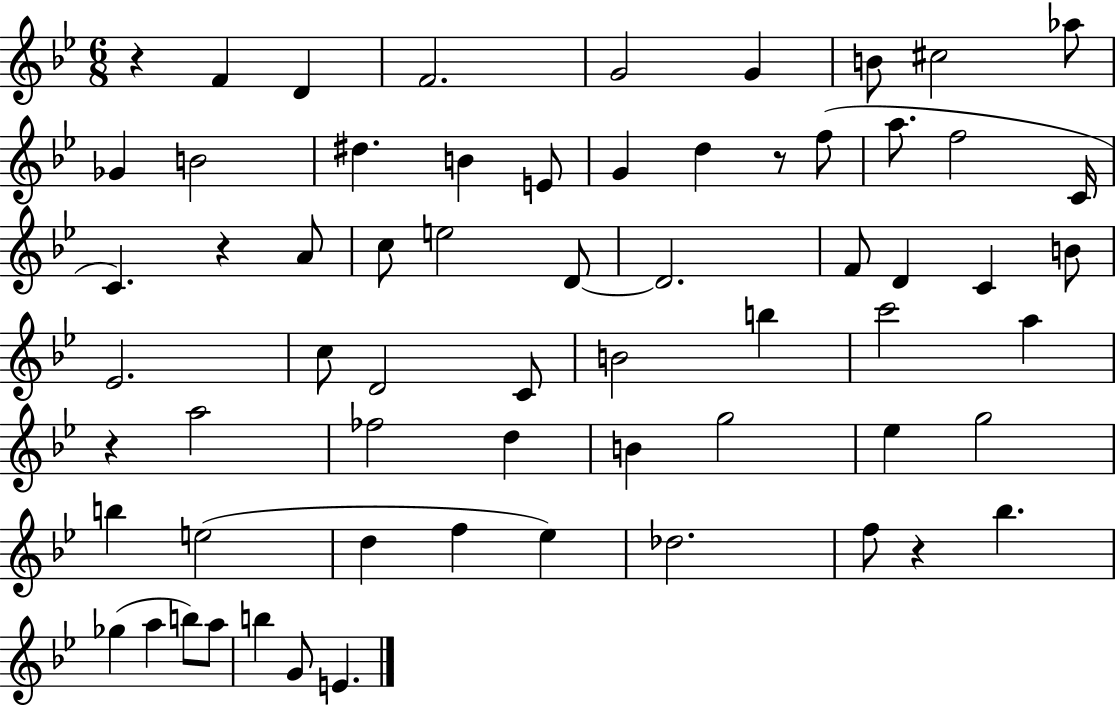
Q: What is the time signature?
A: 6/8